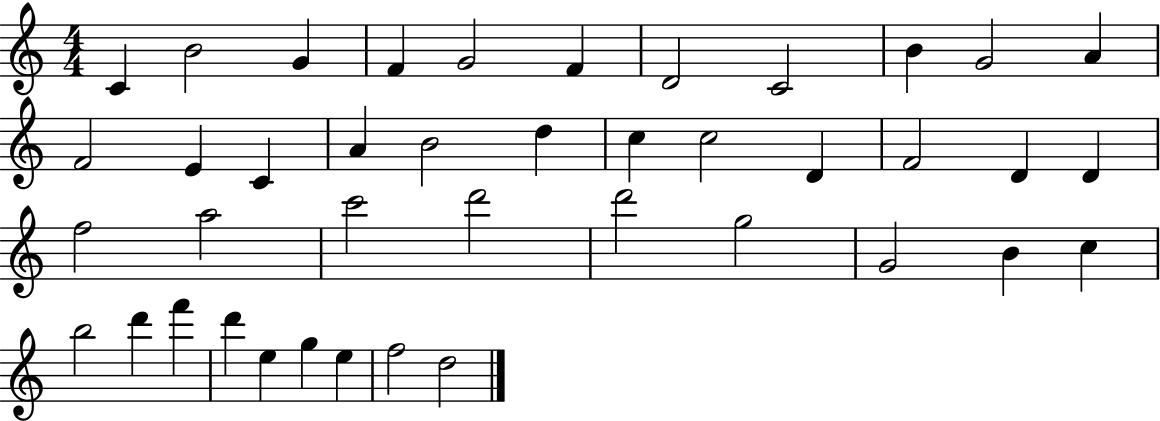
{
  \clef treble
  \numericTimeSignature
  \time 4/4
  \key c \major
  c'4 b'2 g'4 | f'4 g'2 f'4 | d'2 c'2 | b'4 g'2 a'4 | \break f'2 e'4 c'4 | a'4 b'2 d''4 | c''4 c''2 d'4 | f'2 d'4 d'4 | \break f''2 a''2 | c'''2 d'''2 | d'''2 g''2 | g'2 b'4 c''4 | \break b''2 d'''4 f'''4 | d'''4 e''4 g''4 e''4 | f''2 d''2 | \bar "|."
}